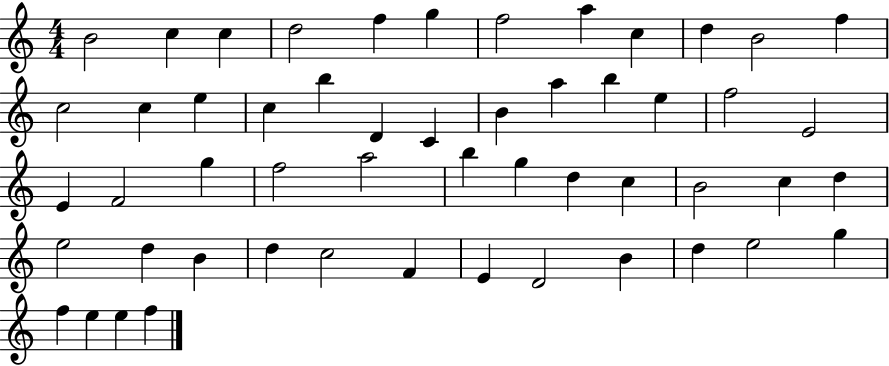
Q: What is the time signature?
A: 4/4